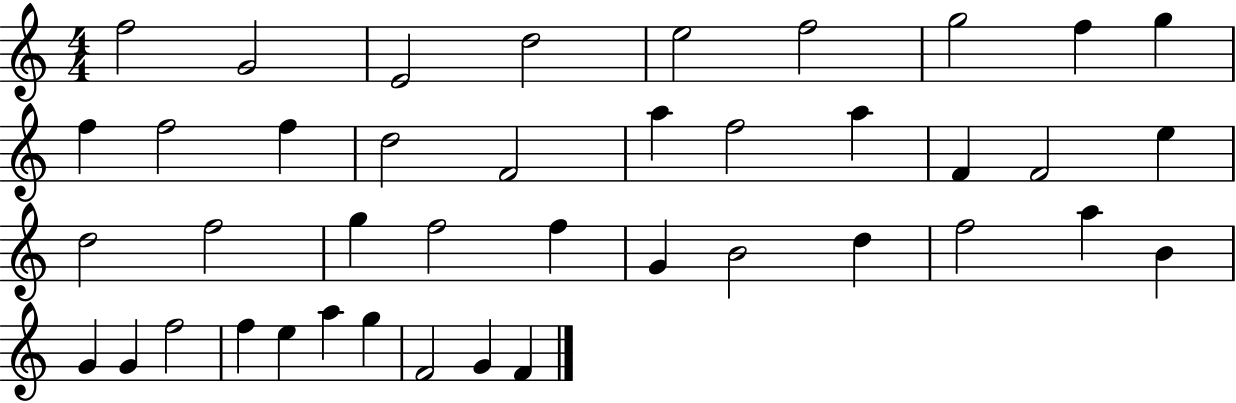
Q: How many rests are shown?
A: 0